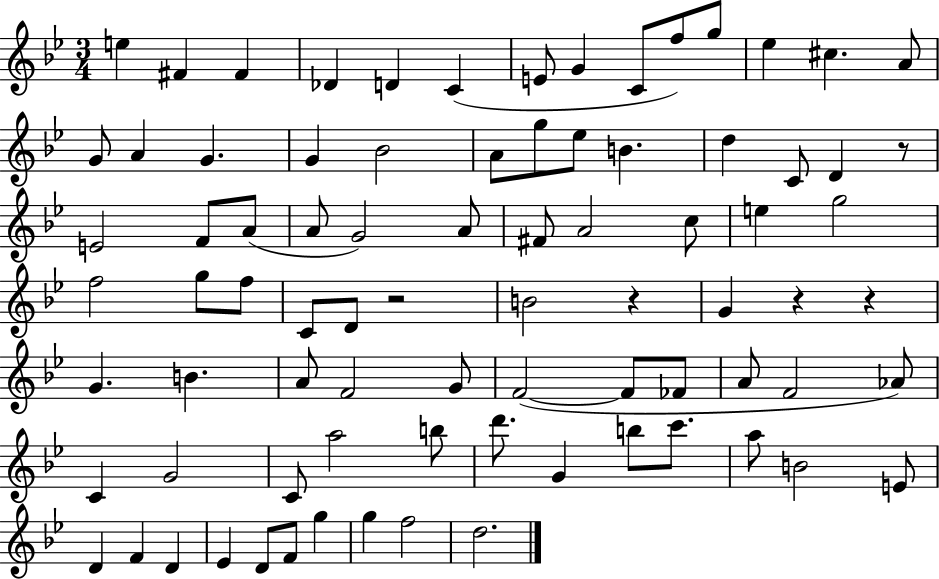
X:1
T:
M:3/4
L:1/8
K:Bb
=e2 ^F2 ^F2 | _D2 =D2 (C2 | =E G2 C f) g | e2 ^c3 A |
G A2 G3 | G2 B4 | A g e =B3 | d2 C D2 z |
=E4 F (A | A G4) A | ^F A4 c | =e2 g4 |
f4 g f | C D z4 | =B4 z2 | G2 z2 z2 |
G3 =B3 | A F4 G | (F4- F _F | A F4 _A) |
C2 G4 | C a4 =b | d'3/2 G2 =b c'3/2 | a =B4 =E |
D2 F2 D2 | E2 D F g2 | g2 f4 | d6 |]